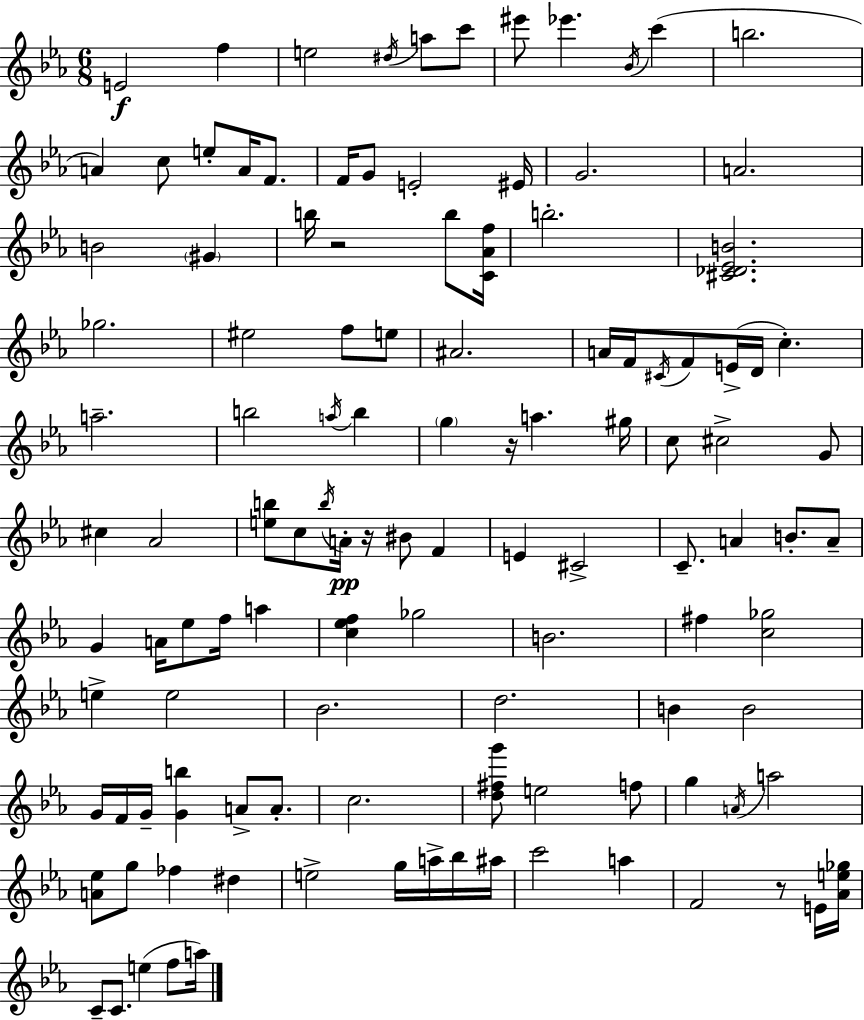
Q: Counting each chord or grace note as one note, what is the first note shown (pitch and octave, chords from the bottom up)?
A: E4